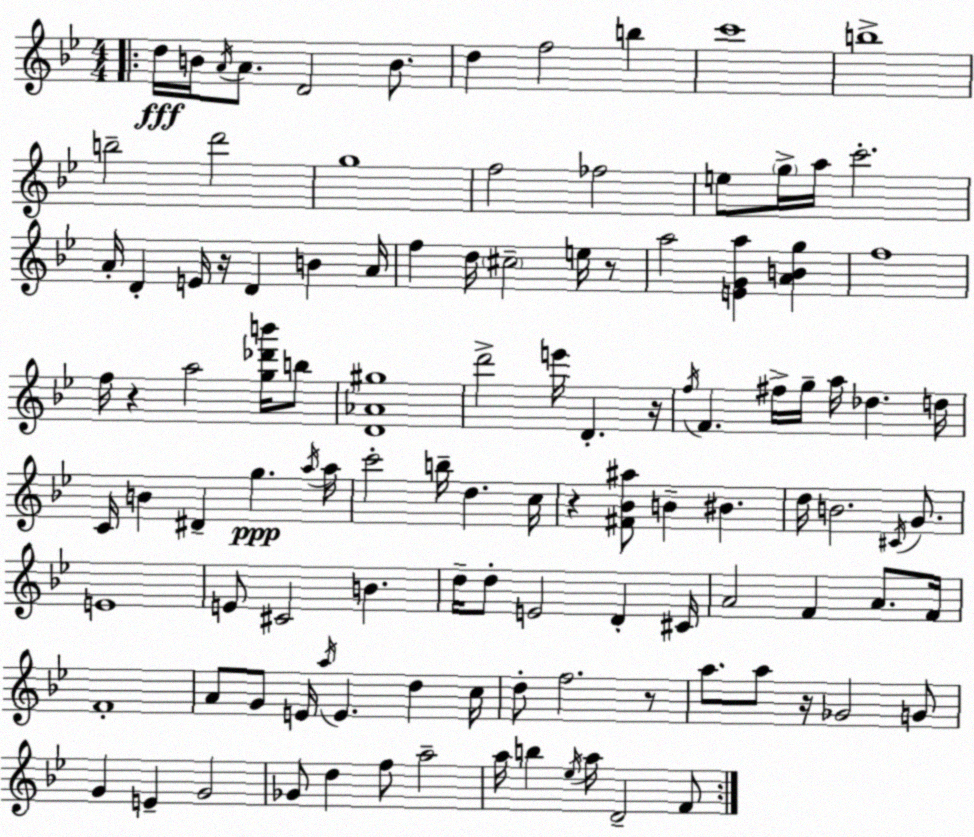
X:1
T:
M:4/4
L:1/8
K:Bb
|: !fff!d/2 =B/2 {/A/2} A3/2 D4 =B3/2 | d2 f4 =b2 | c'8 | !accent!=b8 |
!tenuto!=b4 d'4 | g8 | f4 _f4 | =e !accent!g/2 a/2 .c'6 |
.A/2 .D2 =E/2 z/2 D2 =B2 A/2 | f2 d/2 !tenuto!^c4 =e/2 z | a4 [=EGa]2 [A=Bg]2 | f8 |
f/2 z2 a4 [g_d'=b']/2 =b | [D_A^g]8 | !accent!d'4 =e'/2 .D3 z/2 | {/f/2} F3 !accent!^f/2 !tenuto!g/2 a/2 _d3 =d/2 |
C/2 =B2 !tenuto!^D2 !ppp!g3 {/a/2} a/2 | .c'4 !tenuto!=b/2 d3 c/2 | z2 [^FB^a] !tenuto!=B2 ^B3 | d/2 =B6 {/^C/2} G3/2 |
=E8 | =E ^C4 =B3 | !tenuto!d/2 .d =E4 .D2 ^C/2 | A4 F2 A3/2 F/2 |
.F8 | A G =E/2 {/a/2} =E3 d2 c/2 | .d f6 z | a3/2 a z/2 _G4 =G |
G2 !tenuto!=E2 G4 | _G d2 f !tenuto!a4 | a/2 =b2 {/e/2} a/2 !tenuto!D4 F :|